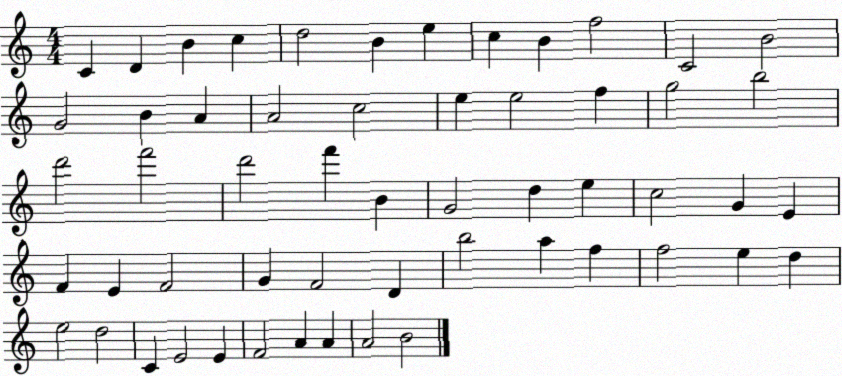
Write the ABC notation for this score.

X:1
T:
M:4/4
L:1/8
K:C
C2 D2 B2 c2 | d4 B2 e2 | c2 B2 f4 | C4 B4 |
G4 B2 A2 | A4 c4 | e2 e4 f2 | g4 b4 |
d'4 f'4 | d'4 f'2 B2 | G4 d2 e2 | c4 G2 E2 |
F2 E2 F4 | G2 F4 D2 | b4 a2 f2 | f4 e2 d2 |
e4 d4 | C2 E4 E2 | F4 A2 A2 | A4 B4 |]